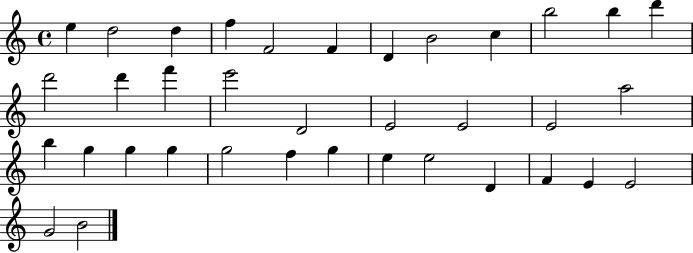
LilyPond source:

{
  \clef treble
  \time 4/4
  \defaultTimeSignature
  \key c \major
  e''4 d''2 d''4 | f''4 f'2 f'4 | d'4 b'2 c''4 | b''2 b''4 d'''4 | \break d'''2 d'''4 f'''4 | e'''2 d'2 | e'2 e'2 | e'2 a''2 | \break b''4 g''4 g''4 g''4 | g''2 f''4 g''4 | e''4 e''2 d'4 | f'4 e'4 e'2 | \break g'2 b'2 | \bar "|."
}